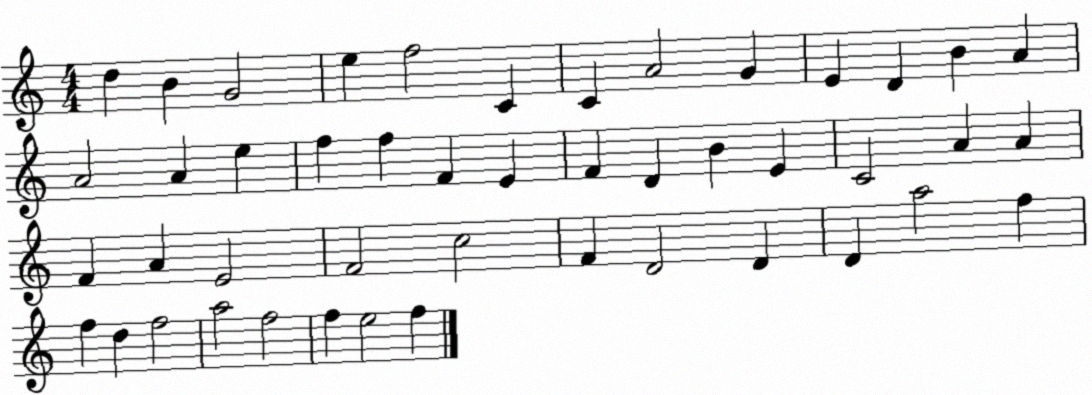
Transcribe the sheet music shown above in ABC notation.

X:1
T:
M:4/4
L:1/8
K:C
d2 B2 G4 | e2 f4 C2 | C2 A4 G2 | E2 D2 B2 A2 |
A4 A2 e2 | f2 f2 F2 E2 | F2 D2 B2 E2 | C4 A2 A2 |
F2 A2 E4 | F4 c4 | F2 D4 D2 | D2 a4 f2 |
f2 d2 f4 | a4 f4 | f2 e4 f2 |]